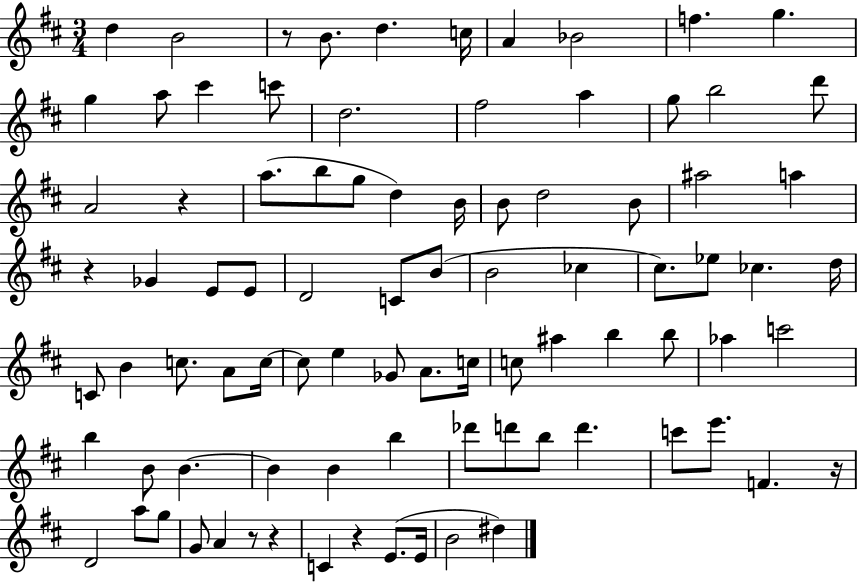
{
  \clef treble
  \numericTimeSignature
  \time 3/4
  \key d \major
  d''4 b'2 | r8 b'8. d''4. c''16 | a'4 bes'2 | f''4. g''4. | \break g''4 a''8 cis'''4 c'''8 | d''2. | fis''2 a''4 | g''8 b''2 d'''8 | \break a'2 r4 | a''8.( b''8 g''8 d''4) b'16 | b'8 d''2 b'8 | ais''2 a''4 | \break r4 ges'4 e'8 e'8 | d'2 c'8 b'8( | b'2 ces''4 | cis''8.) ees''8 ces''4. d''16 | \break c'8 b'4 c''8. a'8 c''16~ | c''8 e''4 ges'8 a'8. c''16 | c''8 ais''4 b''4 b''8 | aes''4 c'''2 | \break b''4 b'8 b'4.~ | b'4 b'4 b''4 | des'''8 d'''8 b''8 d'''4. | c'''8 e'''8. f'4. r16 | \break d'2 a''8 g''8 | g'8 a'4 r8 r4 | c'4 r4 e'8.( e'16 | b'2 dis''4) | \break \bar "|."
}